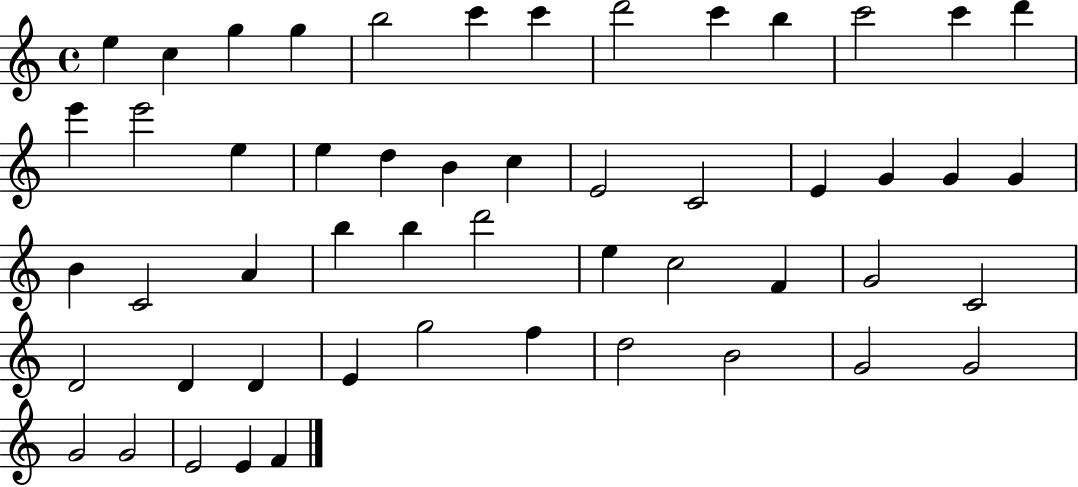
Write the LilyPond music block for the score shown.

{
  \clef treble
  \time 4/4
  \defaultTimeSignature
  \key c \major
  e''4 c''4 g''4 g''4 | b''2 c'''4 c'''4 | d'''2 c'''4 b''4 | c'''2 c'''4 d'''4 | \break e'''4 e'''2 e''4 | e''4 d''4 b'4 c''4 | e'2 c'2 | e'4 g'4 g'4 g'4 | \break b'4 c'2 a'4 | b''4 b''4 d'''2 | e''4 c''2 f'4 | g'2 c'2 | \break d'2 d'4 d'4 | e'4 g''2 f''4 | d''2 b'2 | g'2 g'2 | \break g'2 g'2 | e'2 e'4 f'4 | \bar "|."
}